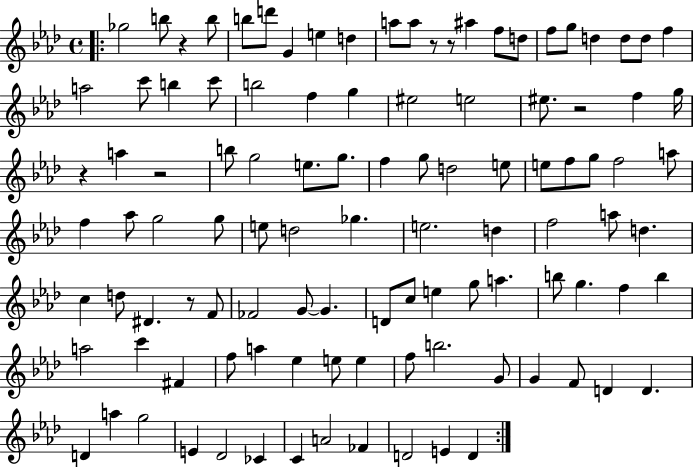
X:1
T:
M:C
L:1/8
K:Ab
|: _g4 =b z2 =b | =b =d' G2 =e2 =d2 | =a =a z z ^a2 f =d | f g =d2 =d =d f2 |
=a4 c' =b2 c' | =b4 f2 g2 | ^e4 =e4 | ^e3/2 z4 f2 g/2 |
z2 =a2 z4 | =b g4 =e3/2 g3/2 | f2 g =d4 =e | =e f g f4 =a |
f2 a g4 g | =e =d4 _g3 | =e6 =d2 | f4 =a =d3 |
c2 =d ^D3 z F | _F4 G- G3 | =D c =e2 g =a3 | =b g3 f2 =b2 |
=a4 c'2 ^F2 | f =a2 e2 =e =e2 | f =b6 G | G2 F =D2 =D3 |
=D2 =a2 g4 | =E2 D4 _C2 | C2 =A4 _F2 | =D4 =E2 =D2 :|